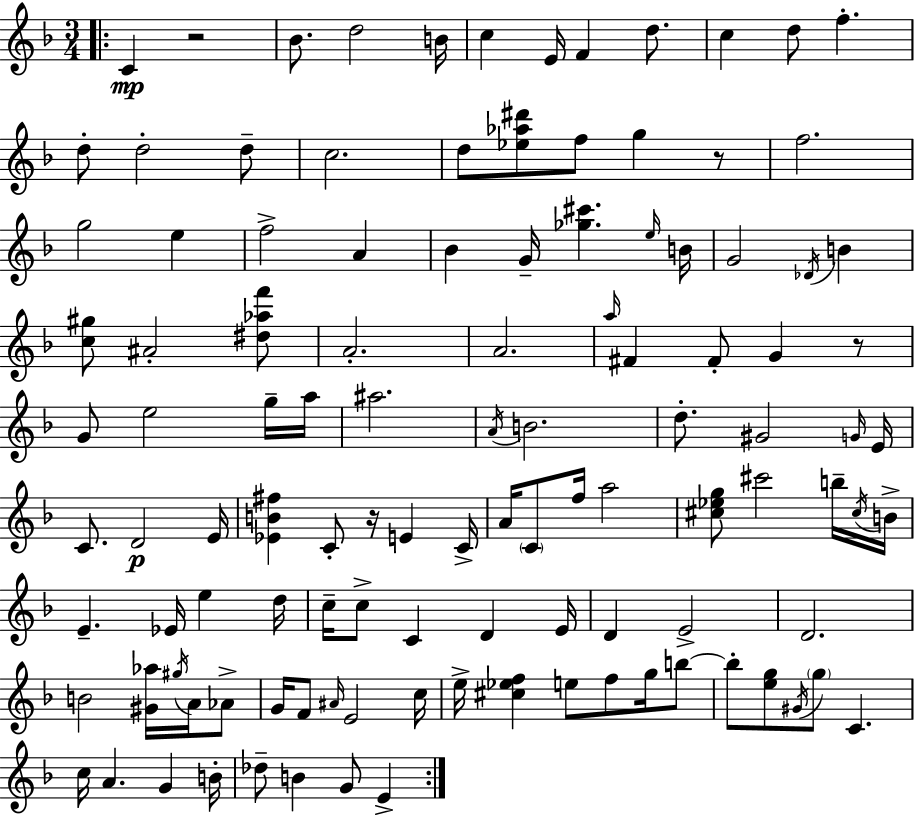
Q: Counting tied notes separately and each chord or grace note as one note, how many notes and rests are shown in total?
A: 113